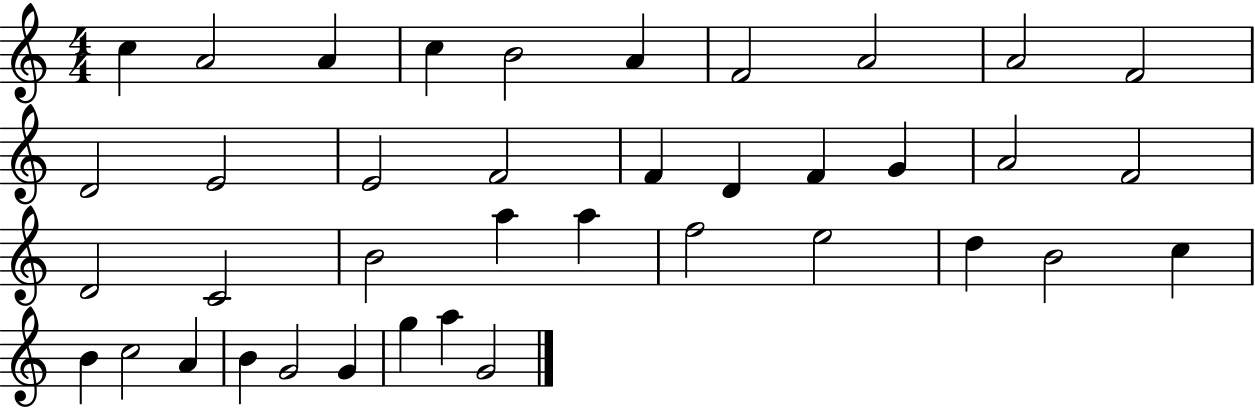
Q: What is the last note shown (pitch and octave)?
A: G4